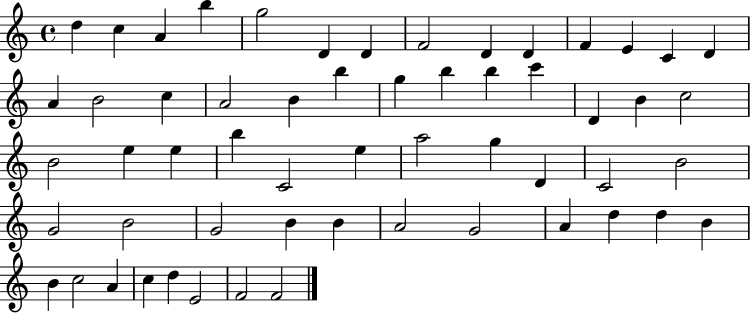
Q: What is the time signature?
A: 4/4